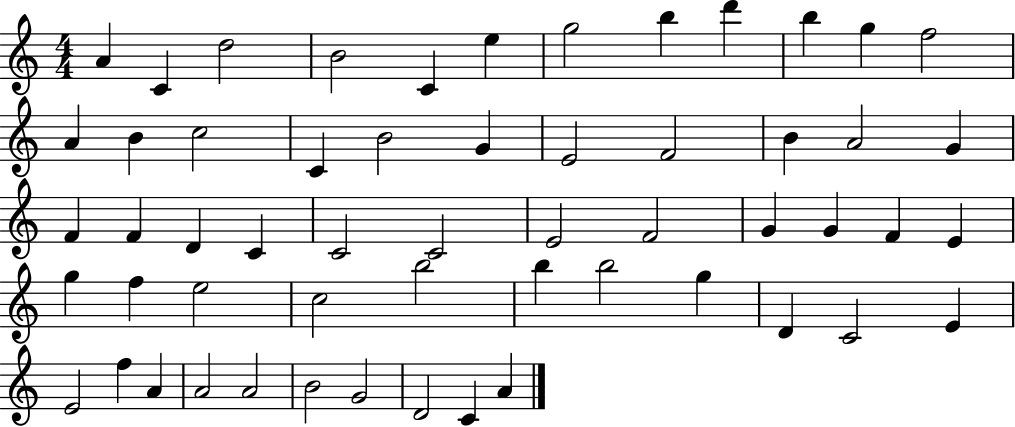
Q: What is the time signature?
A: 4/4